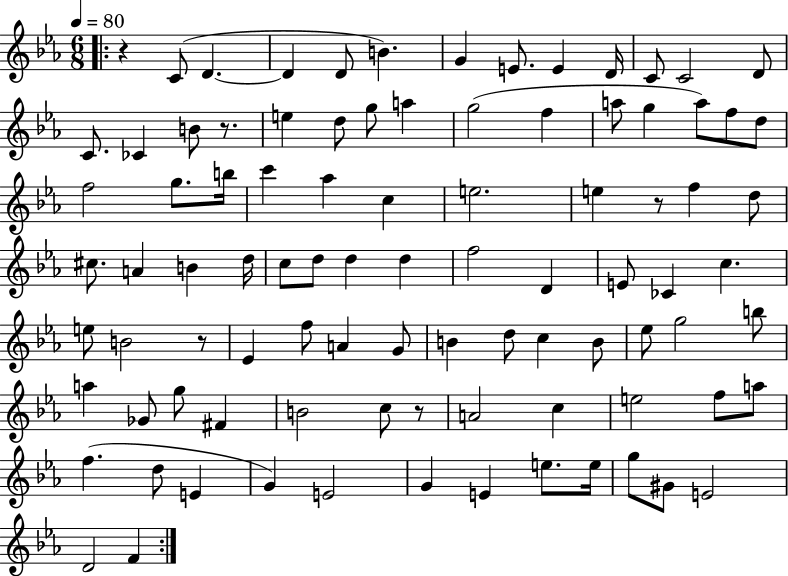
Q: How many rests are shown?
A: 5